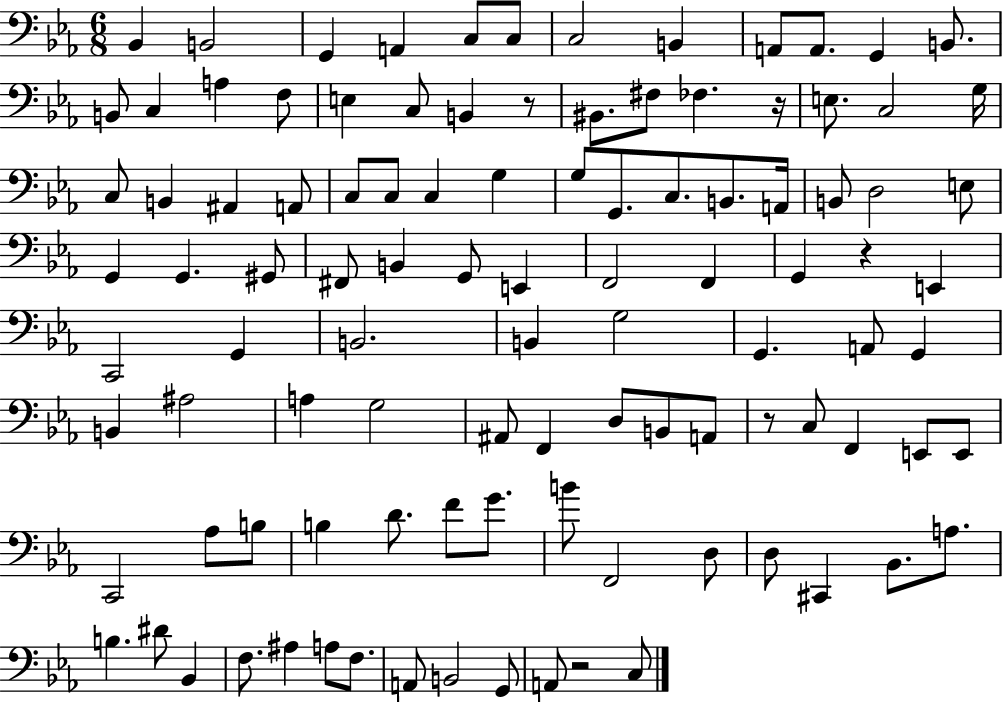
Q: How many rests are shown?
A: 5